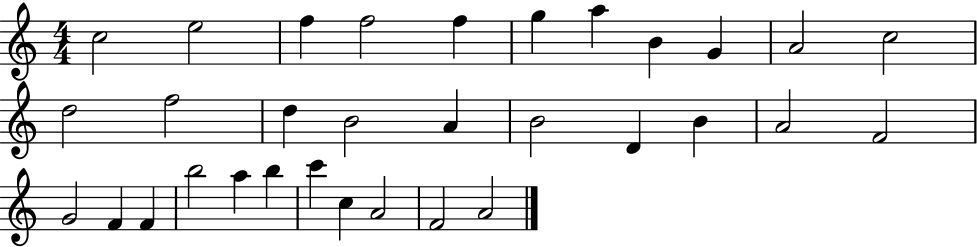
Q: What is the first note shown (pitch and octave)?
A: C5